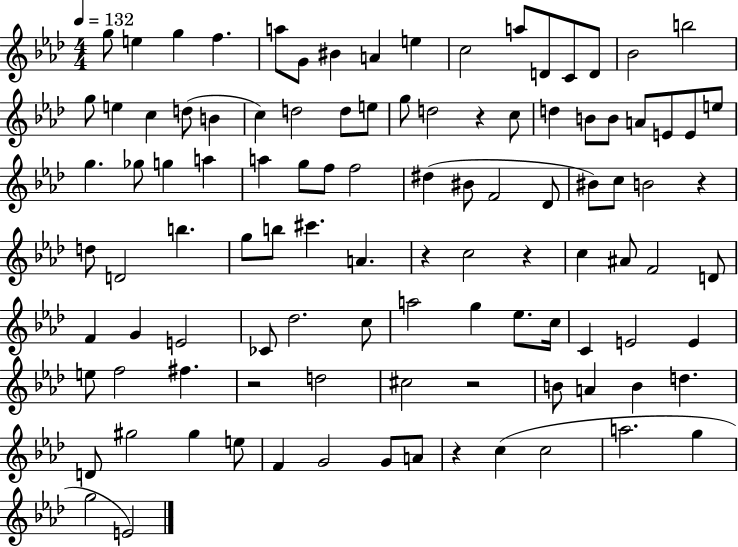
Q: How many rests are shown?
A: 7